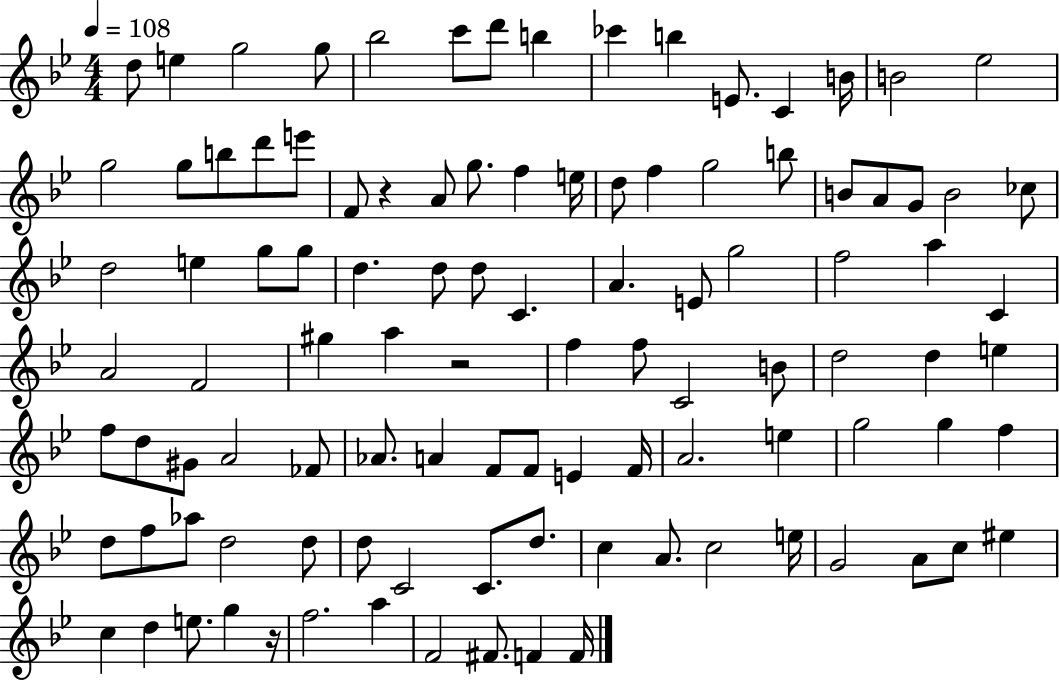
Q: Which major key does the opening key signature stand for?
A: Bb major